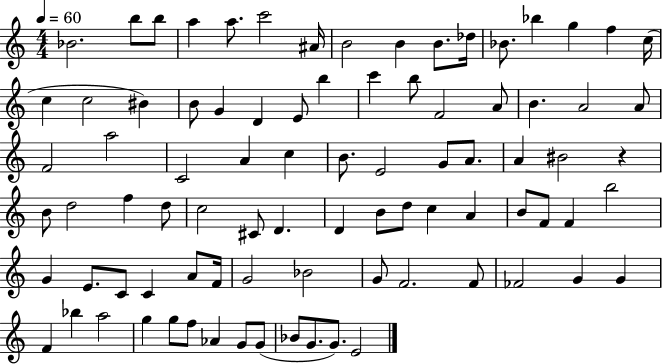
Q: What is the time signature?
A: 4/4